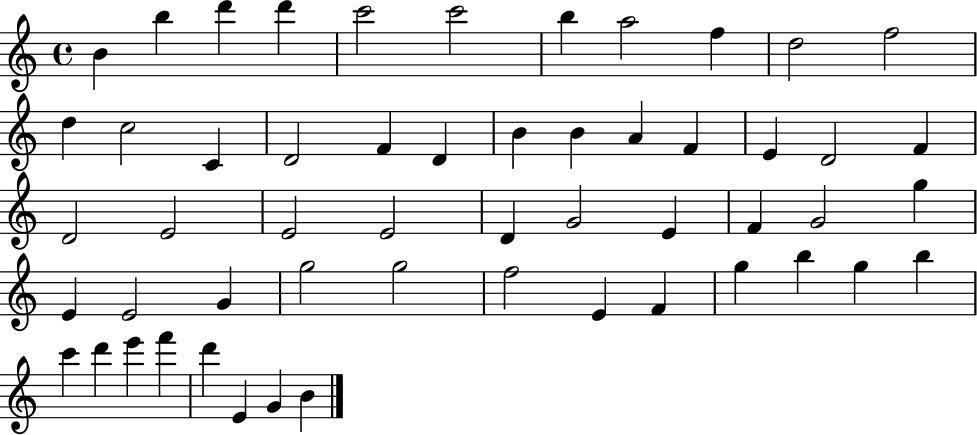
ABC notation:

X:1
T:
M:C
L:1/8
K:C
B2 b2 d'2 d'2 | c'4 c'4 | b2 a4 f2 | d4 f4 |
d2 c4 C2 | D4 F2 D2 | B2 B2 A2 F2 | E2 D4 F2 |
D4 E4 | E4 E4 | D2 G4 E2 | F2 G4 g2 |
E2 E4 G2 | g4 g4 | f4 E2 F2 | g2 b2 g2 b2 |
c'2 d'2 e'2 f'2 | d'2 E2 G2 B2 |]